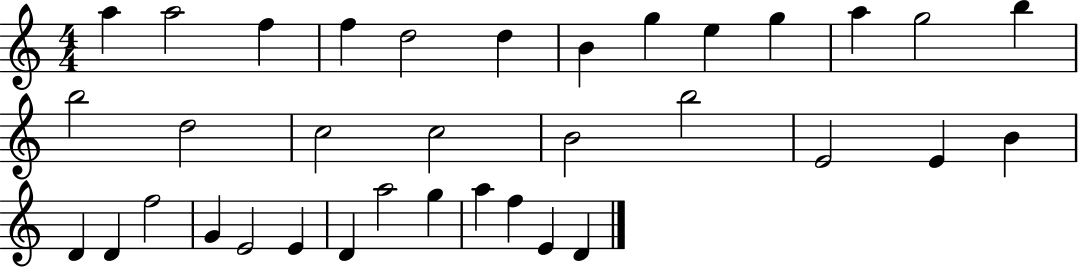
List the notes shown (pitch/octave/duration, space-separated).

A5/q A5/h F5/q F5/q D5/h D5/q B4/q G5/q E5/q G5/q A5/q G5/h B5/q B5/h D5/h C5/h C5/h B4/h B5/h E4/h E4/q B4/q D4/q D4/q F5/h G4/q E4/h E4/q D4/q A5/h G5/q A5/q F5/q E4/q D4/q